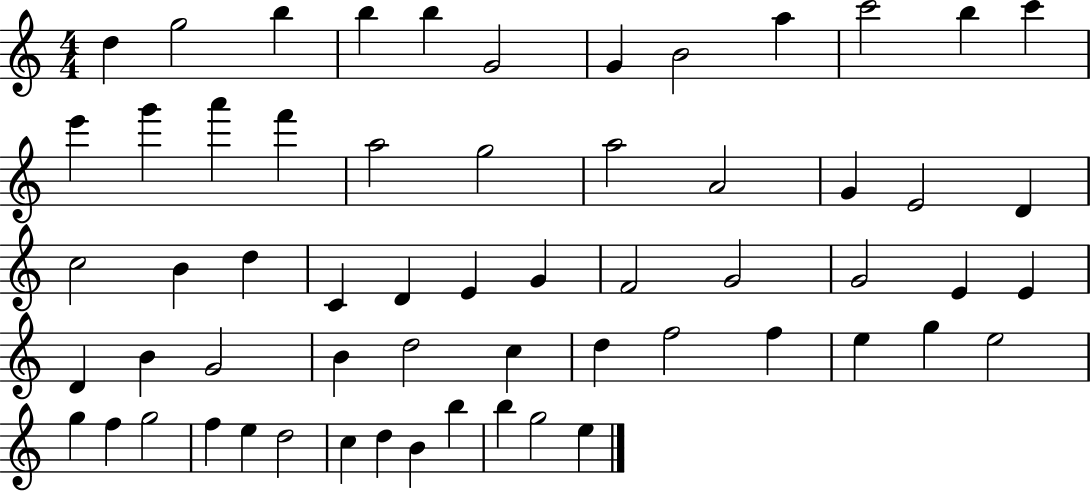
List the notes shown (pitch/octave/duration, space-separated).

D5/q G5/h B5/q B5/q B5/q G4/h G4/q B4/h A5/q C6/h B5/q C6/q E6/q G6/q A6/q F6/q A5/h G5/h A5/h A4/h G4/q E4/h D4/q C5/h B4/q D5/q C4/q D4/q E4/q G4/q F4/h G4/h G4/h E4/q E4/q D4/q B4/q G4/h B4/q D5/h C5/q D5/q F5/h F5/q E5/q G5/q E5/h G5/q F5/q G5/h F5/q E5/q D5/h C5/q D5/q B4/q B5/q B5/q G5/h E5/q